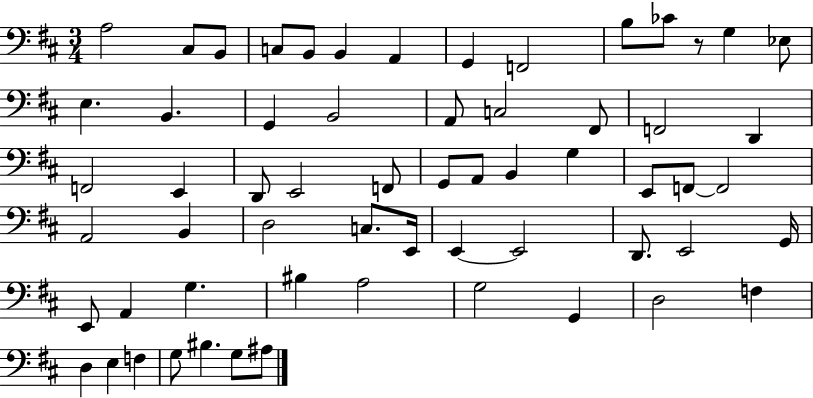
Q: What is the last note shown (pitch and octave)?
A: A#3